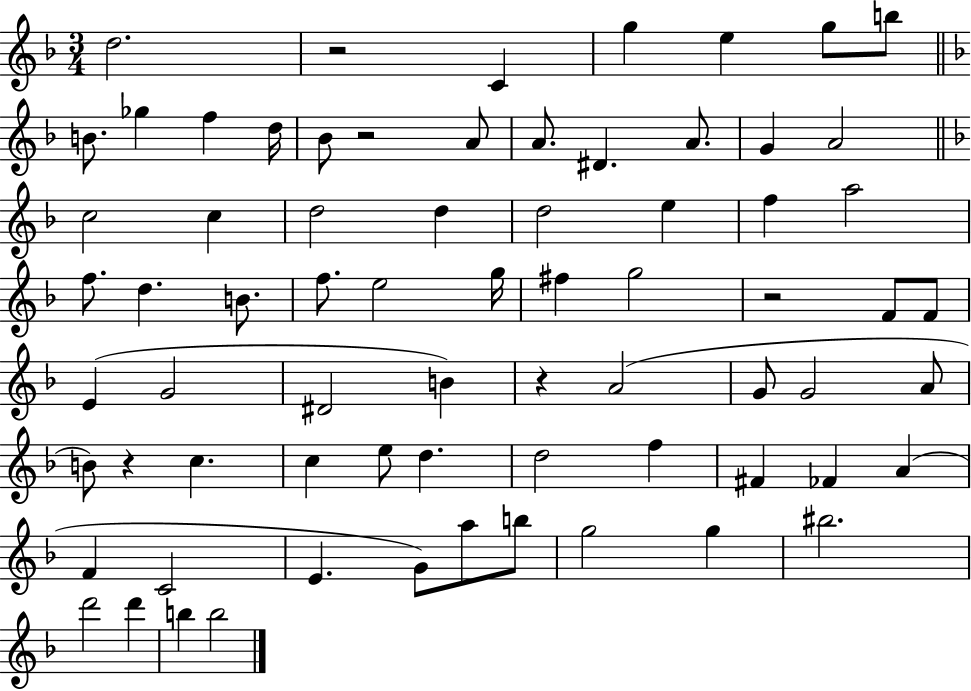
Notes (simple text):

D5/h. R/h C4/q G5/q E5/q G5/e B5/e B4/e. Gb5/q F5/q D5/s Bb4/e R/h A4/e A4/e. D#4/q. A4/e. G4/q A4/h C5/h C5/q D5/h D5/q D5/h E5/q F5/q A5/h F5/e. D5/q. B4/e. F5/e. E5/h G5/s F#5/q G5/h R/h F4/e F4/e E4/q G4/h D#4/h B4/q R/q A4/h G4/e G4/h A4/e B4/e R/q C5/q. C5/q E5/e D5/q. D5/h F5/q F#4/q Fb4/q A4/q F4/q C4/h E4/q. G4/e A5/e B5/e G5/h G5/q B#5/h. D6/h D6/q B5/q B5/h